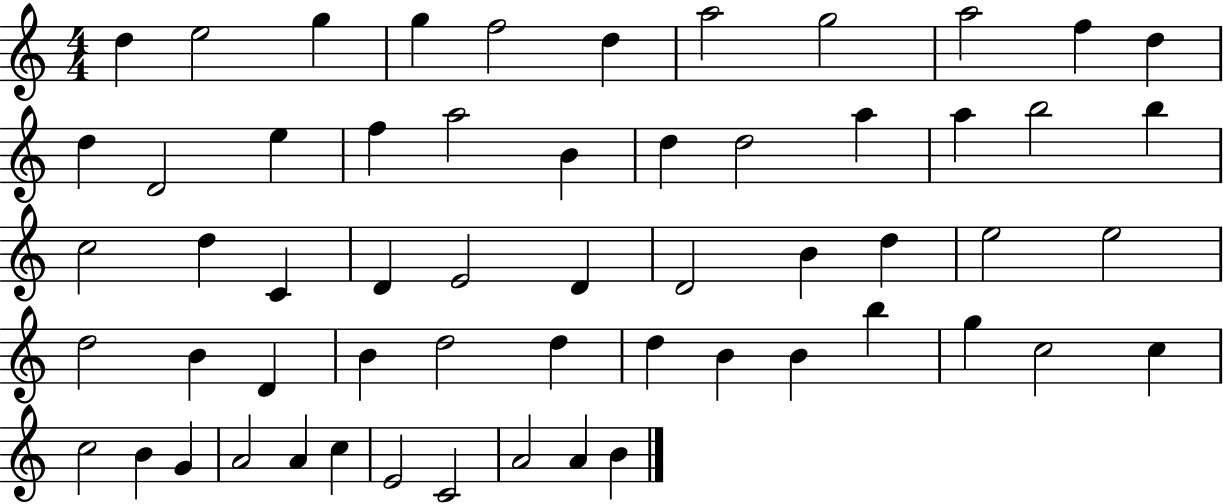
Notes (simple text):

D5/q E5/h G5/q G5/q F5/h D5/q A5/h G5/h A5/h F5/q D5/q D5/q D4/h E5/q F5/q A5/h B4/q D5/q D5/h A5/q A5/q B5/h B5/q C5/h D5/q C4/q D4/q E4/h D4/q D4/h B4/q D5/q E5/h E5/h D5/h B4/q D4/q B4/q D5/h D5/q D5/q B4/q B4/q B5/q G5/q C5/h C5/q C5/h B4/q G4/q A4/h A4/q C5/q E4/h C4/h A4/h A4/q B4/q